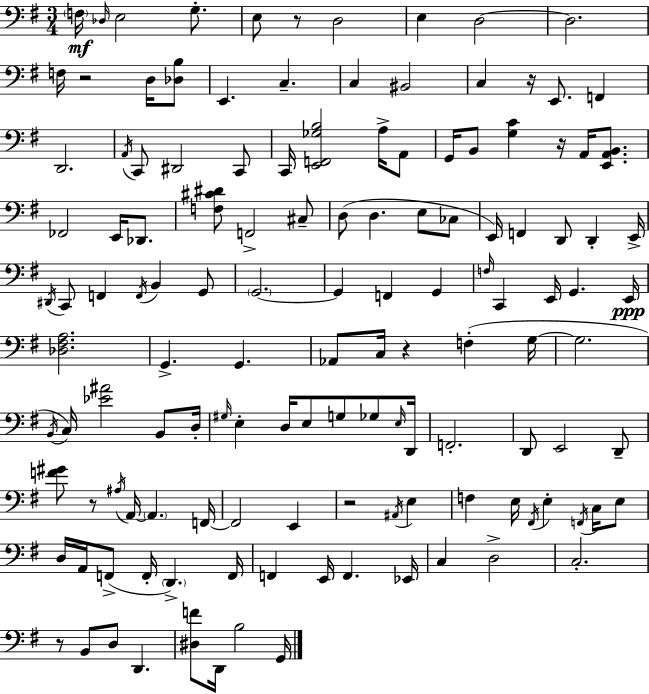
X:1
T:
M:3/4
L:1/8
K:Em clef=bass
!mf!=F,/2 {_D,/2} E,4 .G,3/2 | E, z D,4 | E,2 D,4- | D,6 |
=F,/2 z4 D,/2 [_D,B,] | E,,3 !tenuto!C,3 | C,2 ^B,,4 | C,2 z/2 E,,3/2 =F,,2 |
D,,6 | {/A,,/2} C,, ^D,,4 C,, | C,,/2 [E,,=F,,_G,B,]4 !accent!A,/2 A,, | G,,/2 B,, [G,C]2 z/2 A,,/2 [E,,A,,B,,]3/2 |
_F,,4 E,,/2 _D,,3/2 | [=F,^C^D] !accent!=F,,4 !tenuto!^C, | (D, D,3 E, _C, | E,,/2) =F,,2 D,, .D,,2 !accent!E,,/2 |
{/^D,,/2} C,, =F,,2 {/=F,,/2} B,,2 G,, | G,,6- | G,,2 =F,,2 G,,2 | {=F,/2} C,,2 E,,/2 G,,3 !ppp!E,,/2 |
[_D,F,A,]6 | !accent!G,,3 G,,3 | _A,, C,/2 z2 (.=F,2 G,/2- | G,6 |
{/B,,/2} C,/2) [_E^A]4 B,, .D,/2 | {^G,/2} .E,2 D,/2 E, =G, _G, {E,/2} D,,/2 | .=F,,6 | D,, E,,4 !tenuto!D,, |
[=F^G] z {/^A,/2} =A,,/2- =A,,3 =F,,/2- | =F,,4 E,,2 | z4 {/^A,,/2} E,2 | =F,2 E,/2 {/^F,,/2} .E,2 {/=F,,/2} C,/2 E, |
D,/2 A,,/2 (!accent!=F,, .=F,,/2 !accent!D,,3) =F,,/2 | =F,,2 E,,/2 =F,,3 _E,,/2 | C,2 !accent!D,4 | .C,6 |
z B,, D, D,,3 | [^D,=F] =D,,/2 B,4 G,,/2 |]